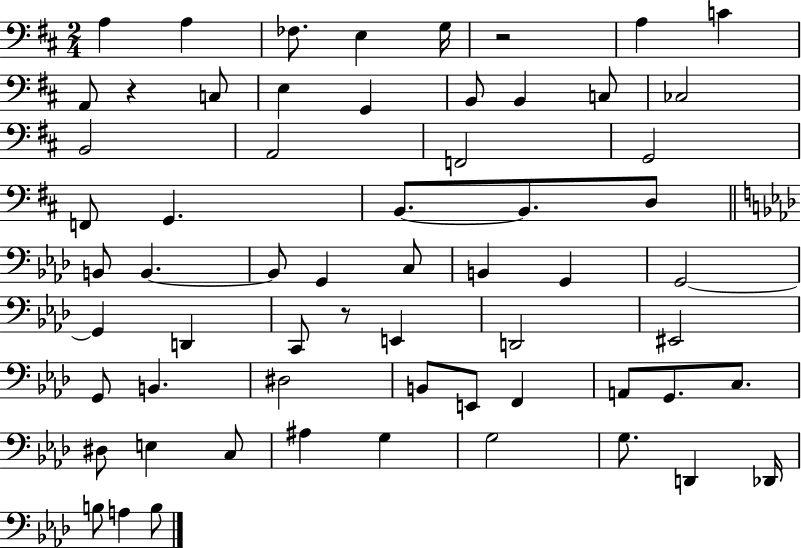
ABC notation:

X:1
T:
M:2/4
L:1/8
K:D clef=bass
A,2 A,2 | _F,3/2 E,2 G,/2 | z4 | A,2 =C2 |
A,, z2 =C, | E,2 G,,2 | B,, B,,2 =C, | _C,4 |
B,,4 | A,,4 | =F,,4 | G,,4 |
=F,, G,,3 | B,,3/2- B,,3/2 D, ||
K:Ab clef=bass
=B,, =B,,3- | =B,, G,,2 C, | =B,,2 G,,2 | G,,4- |
G,,2 =D,,2 | C,, z =E,,2 | =D,,4 | ^E,,4 |
G,, =B,,3 | ^D,4 | =B,, =E,, F,,2 | =A,, G,,3/2 C,3/2 |
^D, =E,2 C, | ^A,2 G,2 | G,4 | G,3/2 =D,,2 _D,,/2 |
=B, =A,2 =B, |]